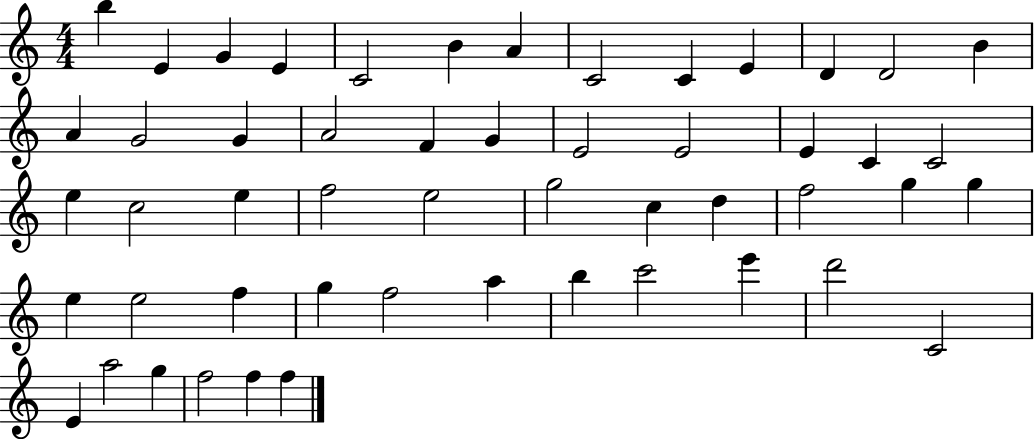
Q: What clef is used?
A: treble